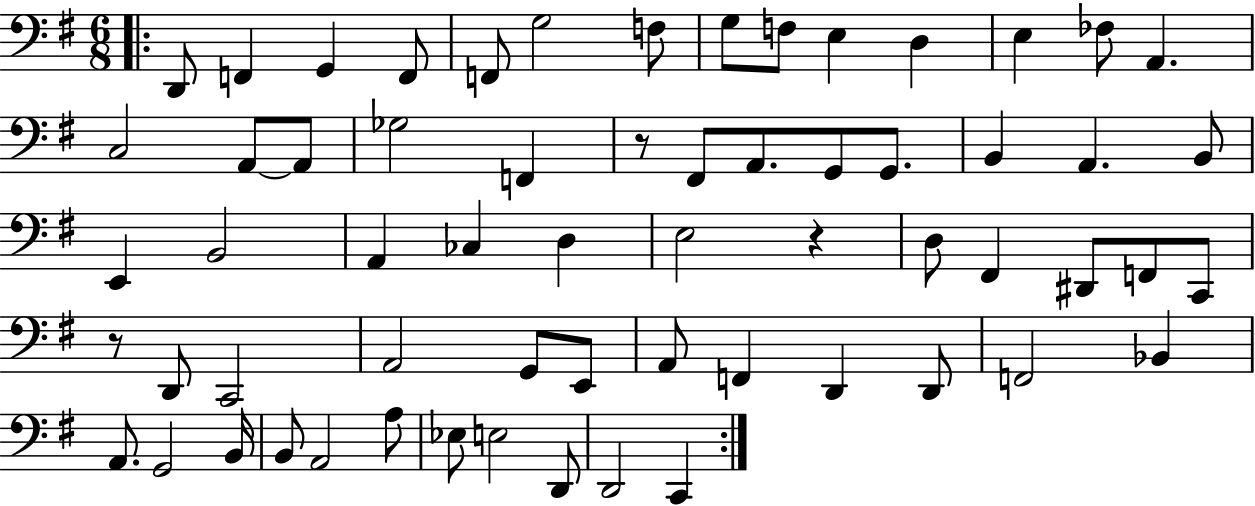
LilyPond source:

{
  \clef bass
  \numericTimeSignature
  \time 6/8
  \key g \major
  \repeat volta 2 { \bar ".|:" d,8 f,4 g,4 f,8 | f,8 g2 f8 | g8 f8 e4 d4 | e4 fes8 a,4. | \break c2 a,8~ a,8 | ges2 f,4 | r8 fis,8 a,8. g,8 g,8. | b,4 a,4. b,8 | \break e,4 b,2 | a,4 ces4 d4 | e2 r4 | d8 fis,4 dis,8 f,8 c,8 | \break r8 d,8 c,2 | a,2 g,8 e,8 | a,8 f,4 d,4 d,8 | f,2 bes,4 | \break a,8. g,2 b,16 | b,8 a,2 a8 | ees8 e2 d,8 | d,2 c,4 | \break }
}